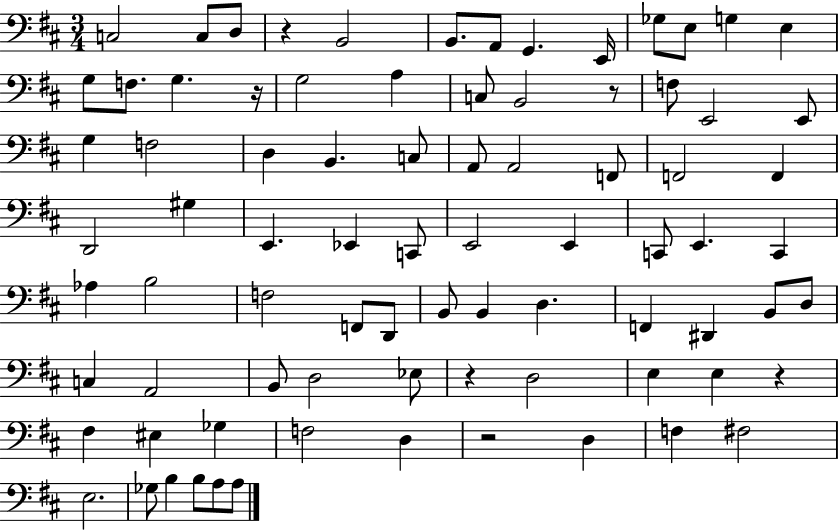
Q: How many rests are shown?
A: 6